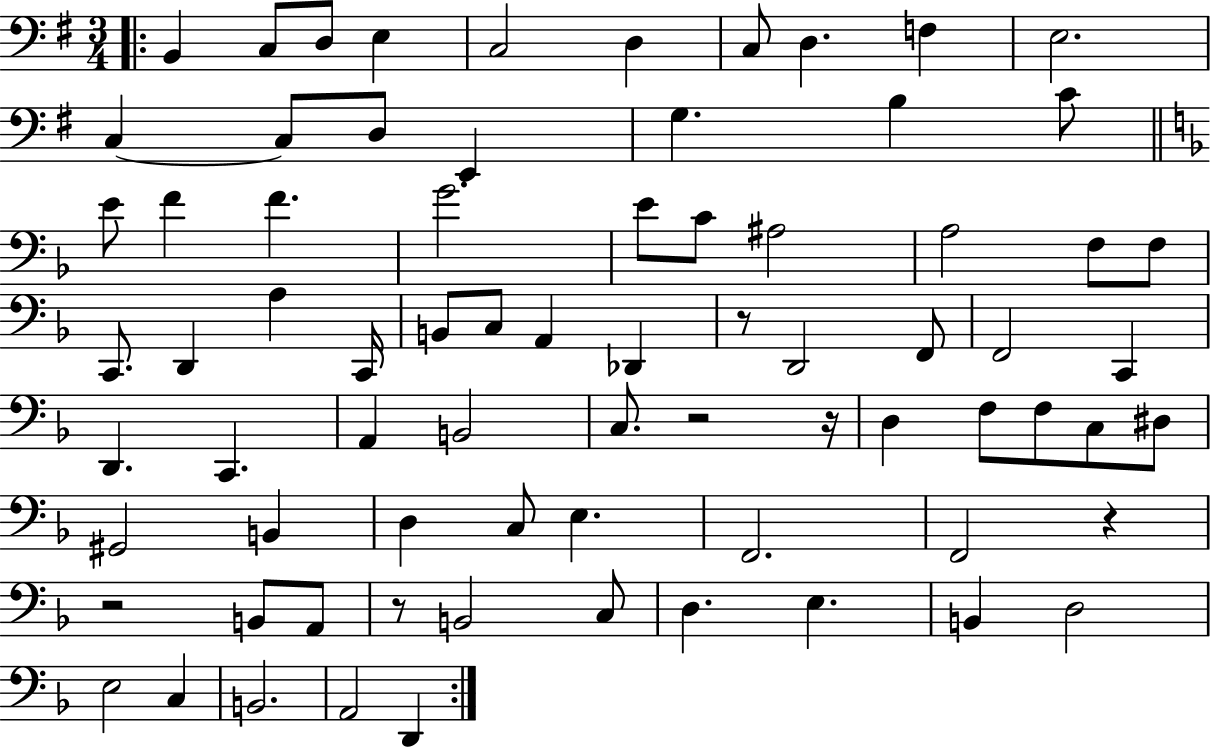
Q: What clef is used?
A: bass